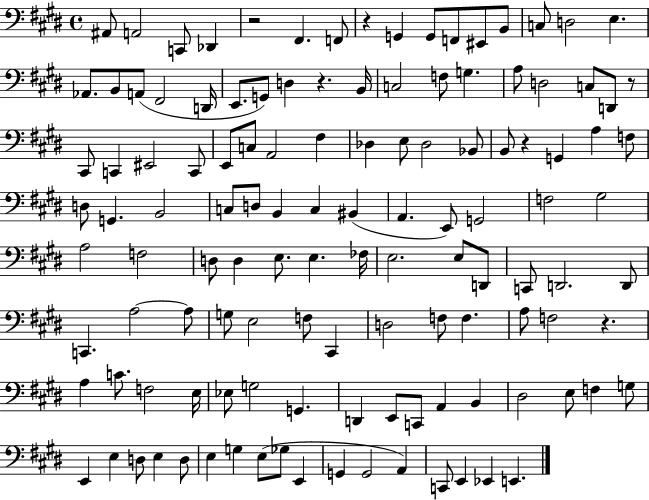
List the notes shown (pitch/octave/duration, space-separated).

A#2/e A2/h C2/e Db2/q R/h F#2/q. F2/e R/q G2/q G2/e F2/e E#2/e B2/e C3/e D3/h E3/q. Ab2/e. B2/e A2/e F#2/h D2/s E2/e. G2/e D3/q R/q. B2/s C3/h F3/e G3/q. A3/e D3/h C3/e D2/e R/e C#2/e C2/q E#2/h C2/e E2/e C3/e A2/h F#3/q Db3/q E3/e Db3/h Bb2/e B2/e R/q G2/q A3/q F3/e D3/e G2/q. B2/h C3/e D3/e B2/q C3/q B#2/q A2/q. E2/e G2/h F3/h G#3/h A3/h F3/h D3/e D3/q E3/e. E3/q. Fb3/s E3/h. E3/e D2/e C2/e D2/h. D2/e C2/q. A3/h A3/e G3/e E3/h F3/e C#2/q D3/h F3/e F3/q. A3/e F3/h R/q. A3/q C4/e. F3/h E3/s Eb3/e G3/h G2/q. D2/q E2/e C2/e A2/q B2/q D#3/h E3/e F3/q G3/e E2/q E3/q D3/e E3/q D3/e E3/q G3/q E3/e Gb3/e E2/q G2/q G2/h A2/q C2/e E2/q Eb2/q E2/q.